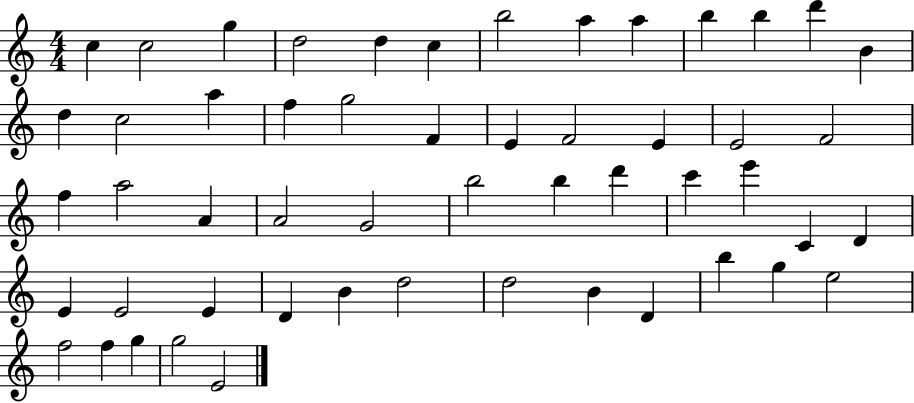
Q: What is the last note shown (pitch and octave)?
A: E4